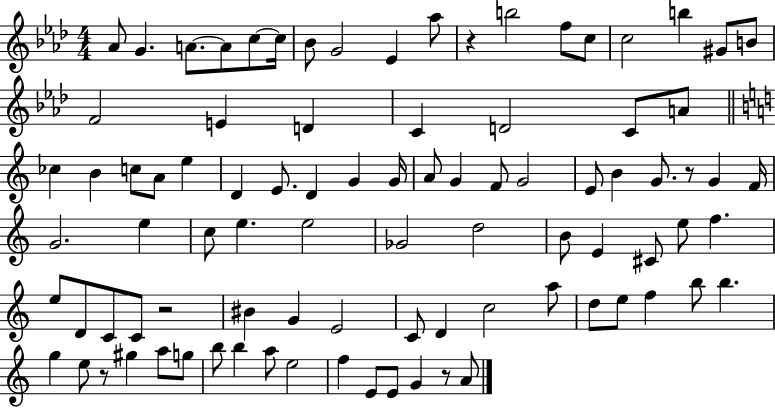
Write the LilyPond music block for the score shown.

{
  \clef treble
  \numericTimeSignature
  \time 4/4
  \key aes \major
  aes'8 g'4. a'8.~ a'8 c''8~ c''16 | bes'8 g'2 ees'4 aes''8 | r4 b''2 f''8 c''8 | c''2 b''4 gis'8 b'8 | \break f'2 e'4 d'4 | c'4 d'2 c'8 a'8 | \bar "||" \break \key c \major ces''4 b'4 c''8 a'8 e''4 | d'4 e'8. d'4 g'4 g'16 | a'8 g'4 f'8 g'2 | e'8 b'4 g'8. r8 g'4 f'16 | \break g'2. e''4 | c''8 e''4. e''2 | ges'2 d''2 | b'8 e'4 cis'8 e''8 f''4. | \break e''8 d'8 c'8 c'8 r2 | bis'4 g'4 e'2 | c'8 d'4 c''2 a''8 | d''8 e''8 f''4 b''8 b''4. | \break g''4 e''8 r8 gis''4 a''8 g''8 | b''8 b''4 a''8 e''2 | f''4 e'8 e'8 g'4 r8 a'8 | \bar "|."
}